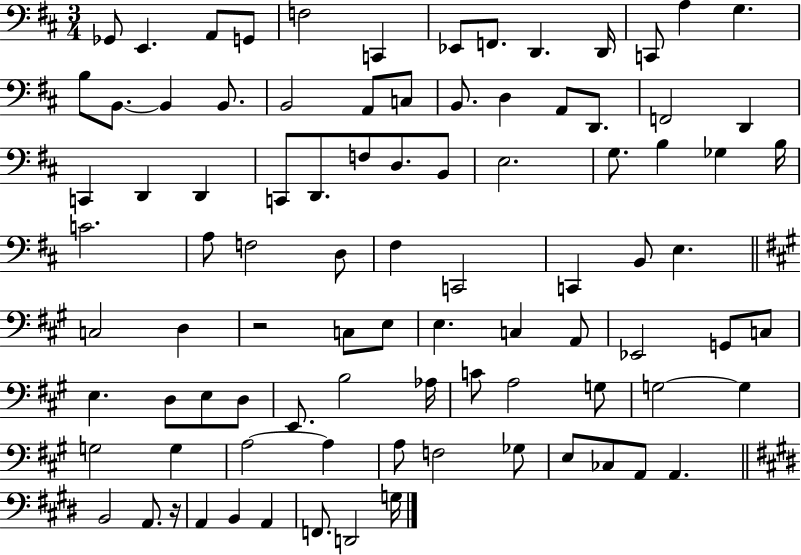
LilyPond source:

{
  \clef bass
  \numericTimeSignature
  \time 3/4
  \key d \major
  ges,8 e,4. a,8 g,8 | f2 c,4 | ees,8 f,8. d,4. d,16 | c,8 a4 g4. | \break b8 b,8.~ b,4 b,8. | b,2 a,8 c8 | b,8. d4 a,8 d,8. | f,2 d,4 | \break c,4 d,4 d,4 | c,8 d,8. f8 d8. b,8 | e2. | g8. b4 ges4 b16 | \break c'2. | a8 f2 d8 | fis4 c,2 | c,4 b,8 e4. | \break \bar "||" \break \key a \major c2 d4 | r2 c8 e8 | e4. c4 a,8 | ees,2 g,8 c8 | \break e4. d8 e8 d8 | e,8. b2 aes16 | c'8 a2 g8 | g2~ g4 | \break g2 g4 | a2~ a4 | a8 f2 ges8 | e8 ces8 a,8 a,4. | \break \bar "||" \break \key e \major b,2 a,8. r16 | a,4 b,4 a,4 | f,8. d,2 g16 | \bar "|."
}